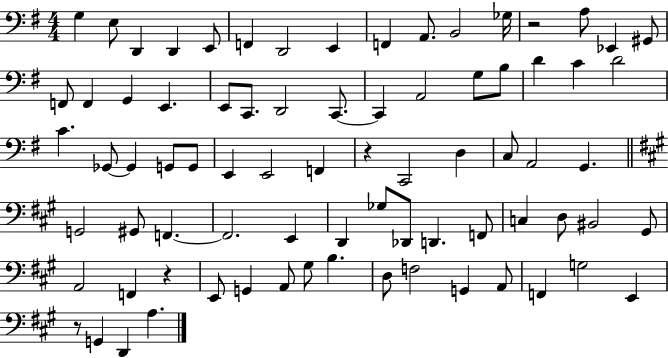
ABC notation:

X:1
T:
M:4/4
L:1/8
K:G clef=bass
G,2 E, D,,2 D,,2 E,, | =F,,2 D,,4 E,,2 | =F,,2 A,,3/2 B,,4 _G,/2 | z4 A, _E,,2 ^G,, |
=F,, =F,,2 G,,2 E,,3 | E,, C,,3/2 D,,4 C,,3/2- | C,,2 A,,4 G, B, | D2 C2 D4 |
C3 _G,,- _G,,2 =G,, =G,, | E,,2 E,,4 =F,,2 | z2 C,,4 D,2 | C, A,,4 G,,3 ||
K:A clef=bass
=G,,4 ^G,, =F,,3- | =F,,6 E,,2 | D,,2 _G, _D,, =D,,3 =F,, | =C,2 D, ^B,,4 G,, |
A,,4 =F,,2 z2 | E,, =G,,2 A,, ^G, B,3 | D, =F,4 =G,,2 A,, | =F,,2 =G,4 E,,2 |
z =G,,2 D,,2 A,3 |]